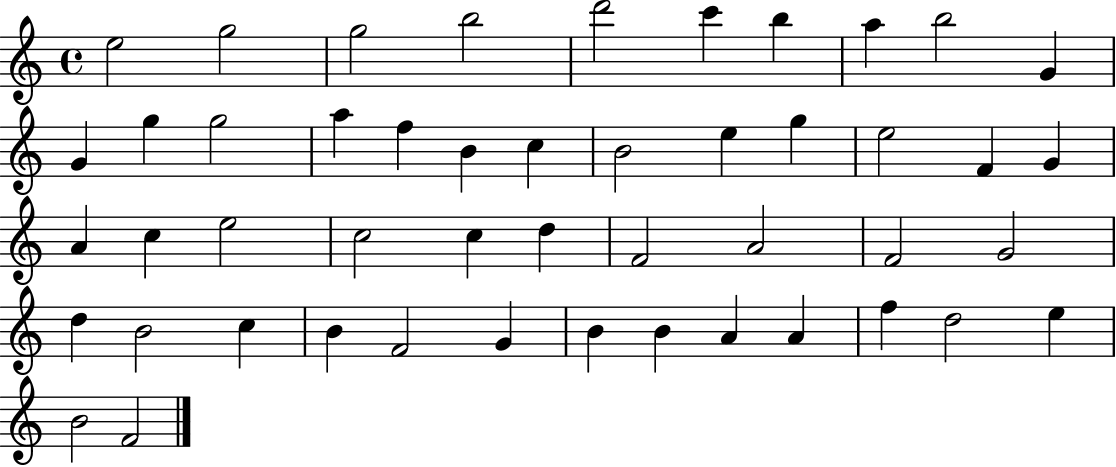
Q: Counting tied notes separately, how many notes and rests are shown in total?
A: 48